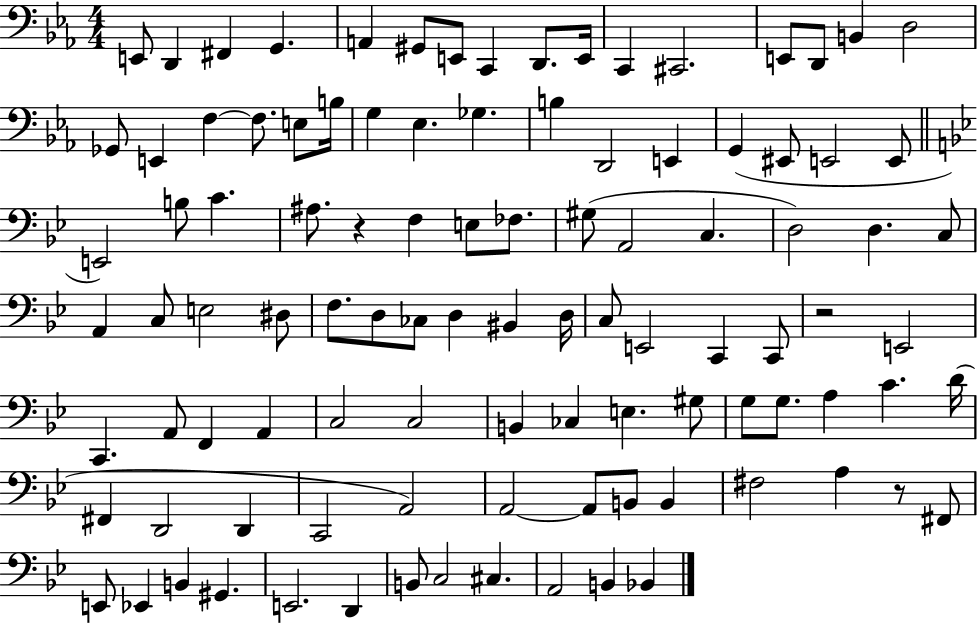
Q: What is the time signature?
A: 4/4